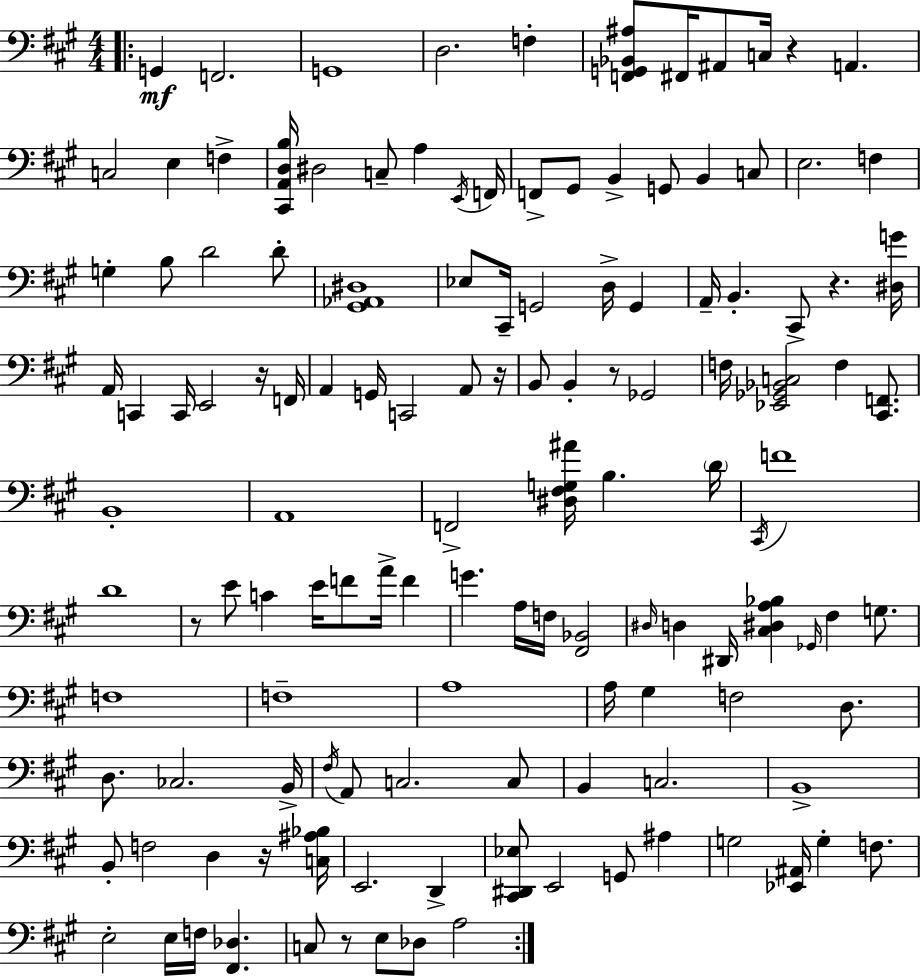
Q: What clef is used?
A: bass